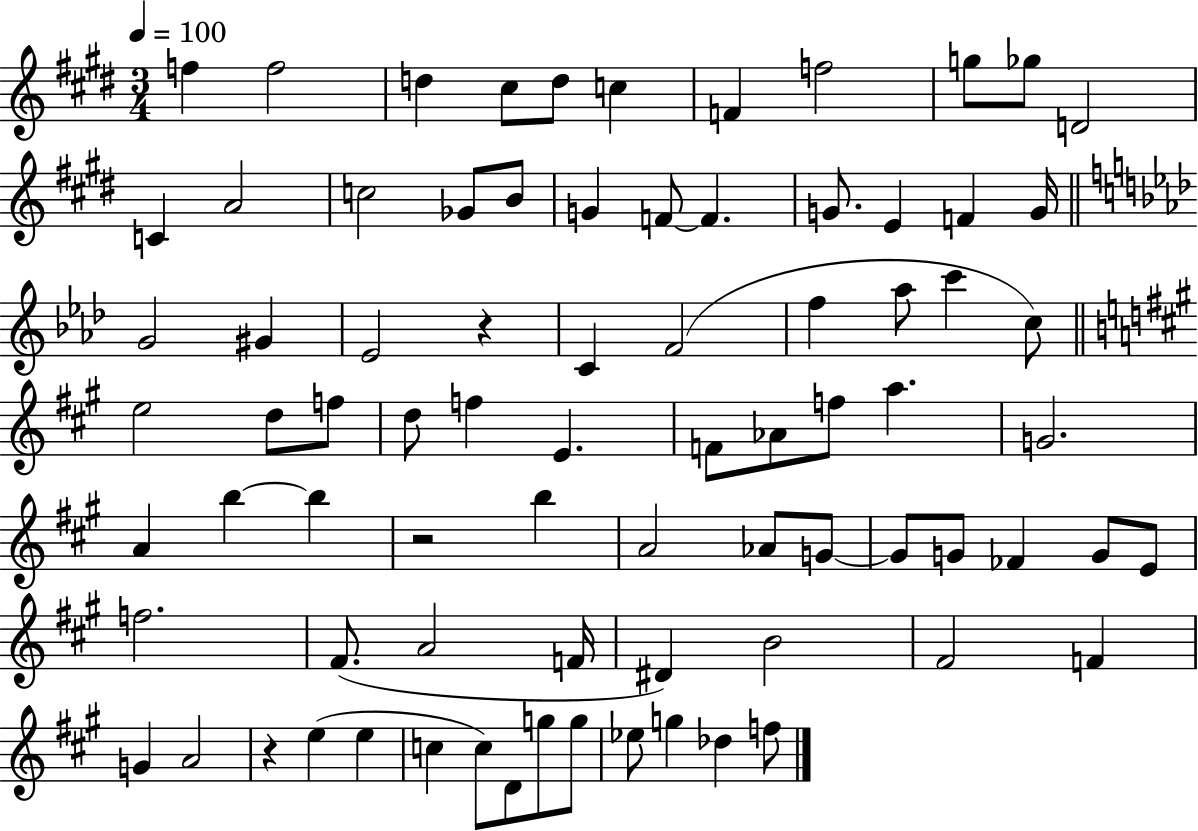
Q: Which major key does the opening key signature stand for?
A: E major